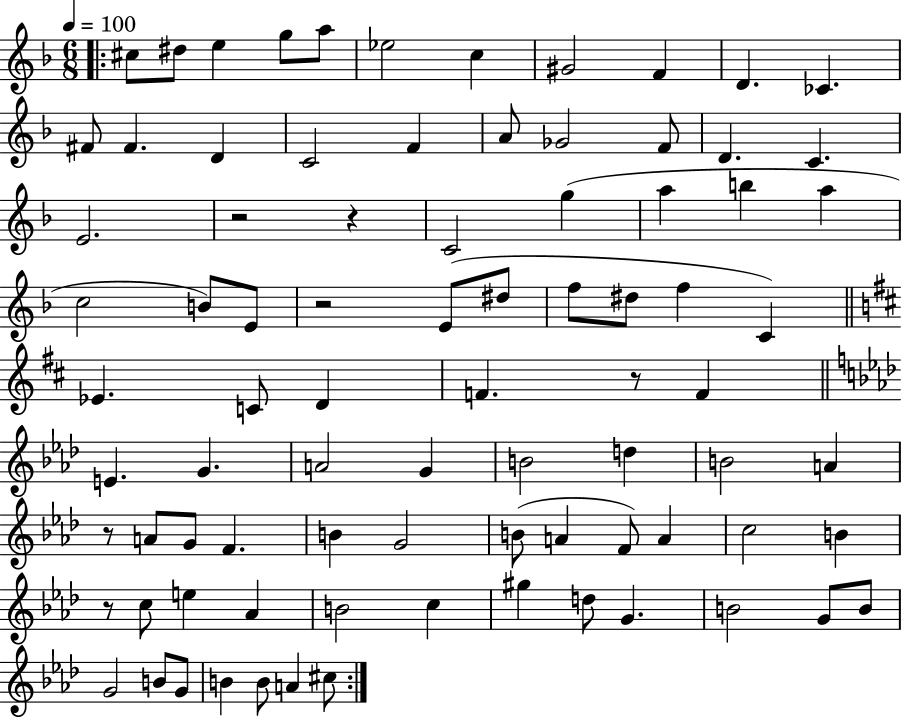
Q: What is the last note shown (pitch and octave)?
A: C#5